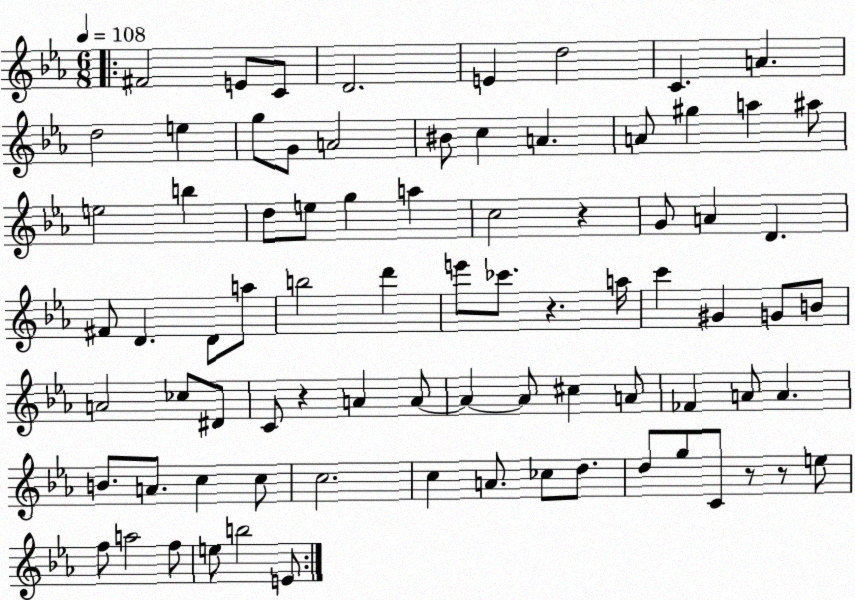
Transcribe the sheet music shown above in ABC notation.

X:1
T:
M:6/8
L:1/8
Q:1/4=108
K:Eb
|: ^F4 =E C | D6 | =E2 d4 | C3 =A3 |
d4 =e2 | g G =A4 | ^B c2 =A3 | =A ^g2 =a2 ^a |
=e4 =b2 | d =e g2 =a2 | c4 z2 | G =A2 D3 |
^F D3 D =a | =b4 d'2 | =e' _c'3/2 z3 =a/2 | c'2 ^G2 =G =B |
=A4 _c ^D | C z2 =A2 =A- | =A2- =A ^c2 =A | _F2 =A =A3 |
=B3/2 =A3/2 c2 c | c6 | c2 =A3/2 _c d3/2 | d g C z z =e |
f =a4 f | =e =b4 =E :|